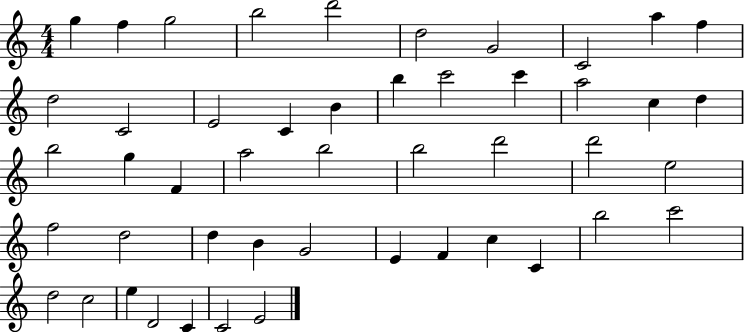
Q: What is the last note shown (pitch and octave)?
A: E4